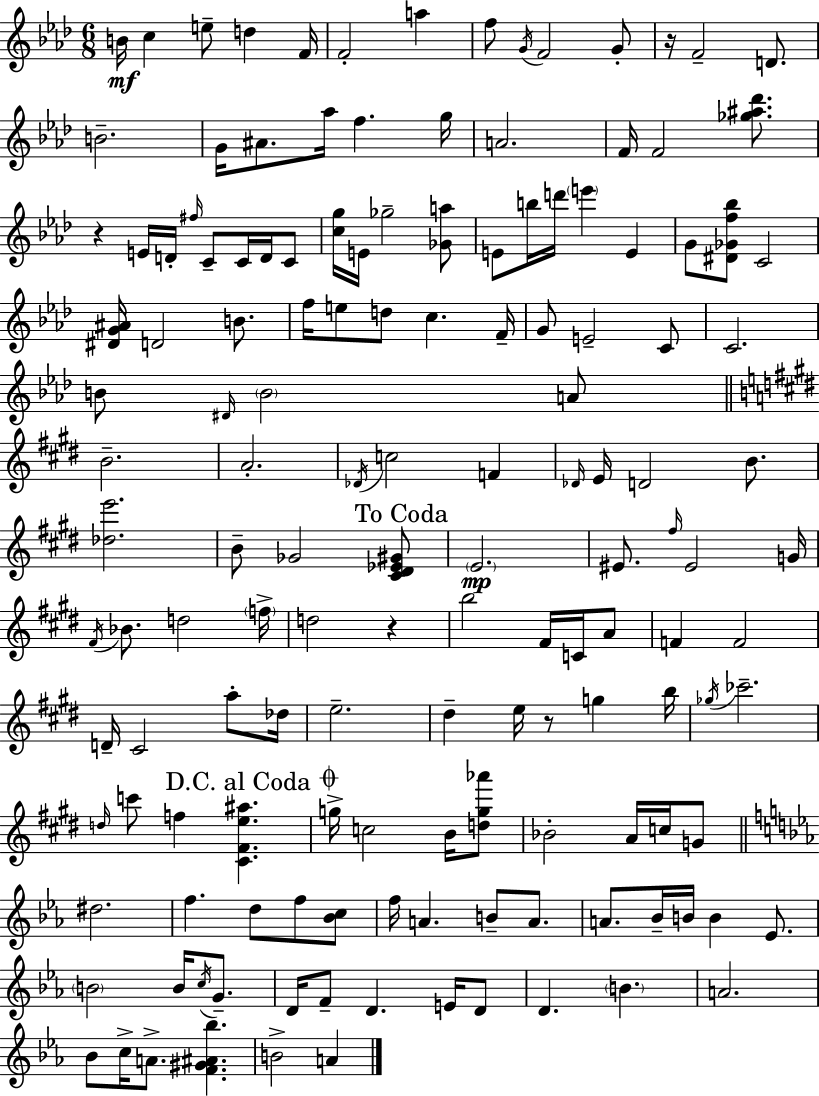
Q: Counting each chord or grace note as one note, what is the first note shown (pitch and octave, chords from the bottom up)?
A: B4